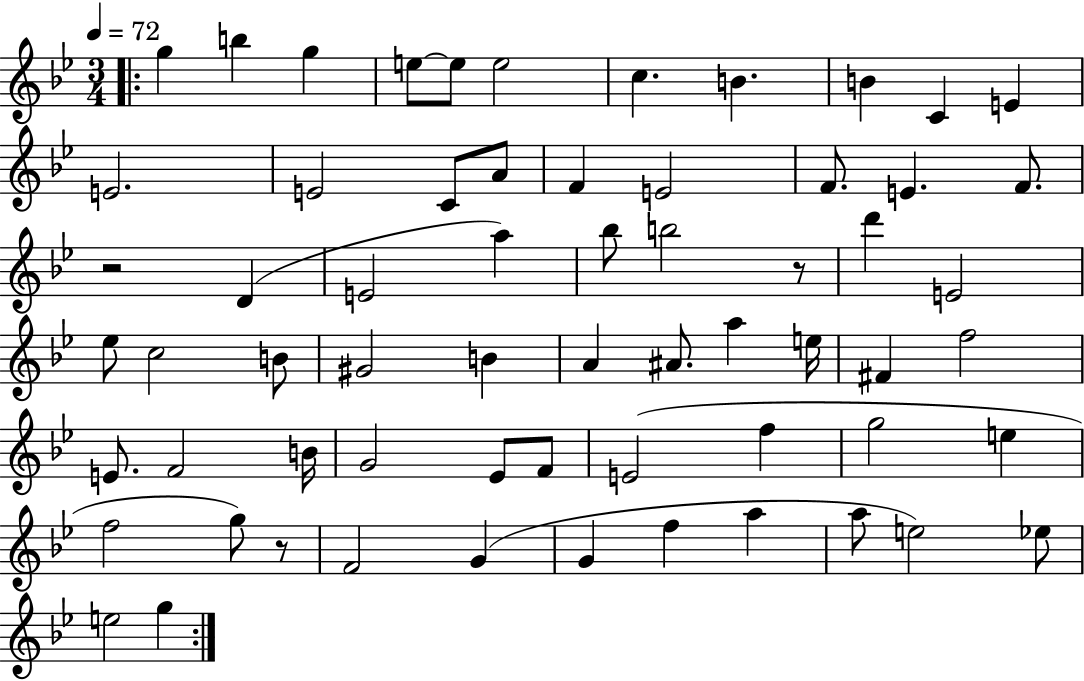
X:1
T:
M:3/4
L:1/8
Q:1/4=72
K:Bb
|: g2 =b2 g2 | =e- =e =e4 | c3 =B3 | =B2 C2 =E2 |
=E6 | =E4 C A | F2 =E4 | F3/2 =E3 F3/2 |
z4 (D2 | =E4 a2) | b =b4 z | d'2 =E4 |
e c4 =B | ^G4 =B2 | A2 ^A3/2 =a2 =e/2 | ^F2 =f4 |
=E3/2 F4 =B/2 | G4 E F | (=E4 f2 | g4 =e2 |
f4 g) z | F4 (G2 | G2 f2 a2 | a =e4) _e |
=e4 g2 :|